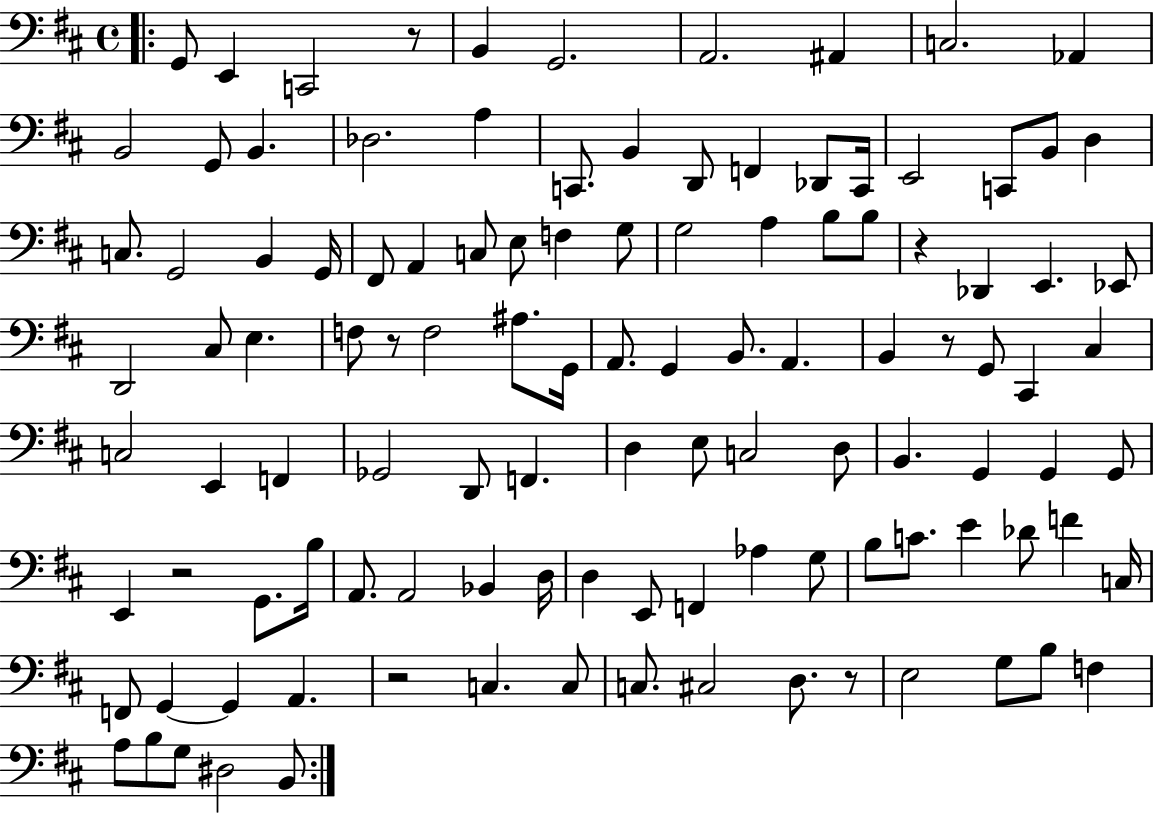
{
  \clef bass
  \time 4/4
  \defaultTimeSignature
  \key d \major
  \repeat volta 2 { \bar ".|:" g,8 e,4 c,2 r8 | b,4 g,2. | a,2. ais,4 | c2. aes,4 | \break b,2 g,8 b,4. | des2. a4 | c,8. b,4 d,8 f,4 des,8 c,16 | e,2 c,8 b,8 d4 | \break c8. g,2 b,4 g,16 | fis,8 a,4 c8 e8 f4 g8 | g2 a4 b8 b8 | r4 des,4 e,4. ees,8 | \break d,2 cis8 e4. | f8 r8 f2 ais8. g,16 | a,8. g,4 b,8. a,4. | b,4 r8 g,8 cis,4 cis4 | \break c2 e,4 f,4 | ges,2 d,8 f,4. | d4 e8 c2 d8 | b,4. g,4 g,4 g,8 | \break e,4 r2 g,8. b16 | a,8. a,2 bes,4 d16 | d4 e,8 f,4 aes4 g8 | b8 c'8. e'4 des'8 f'4 c16 | \break f,8 g,4~ g,4 a,4. | r2 c4. c8 | c8. cis2 d8. r8 | e2 g8 b8 f4 | \break a8 b8 g8 dis2 b,8 | }
}